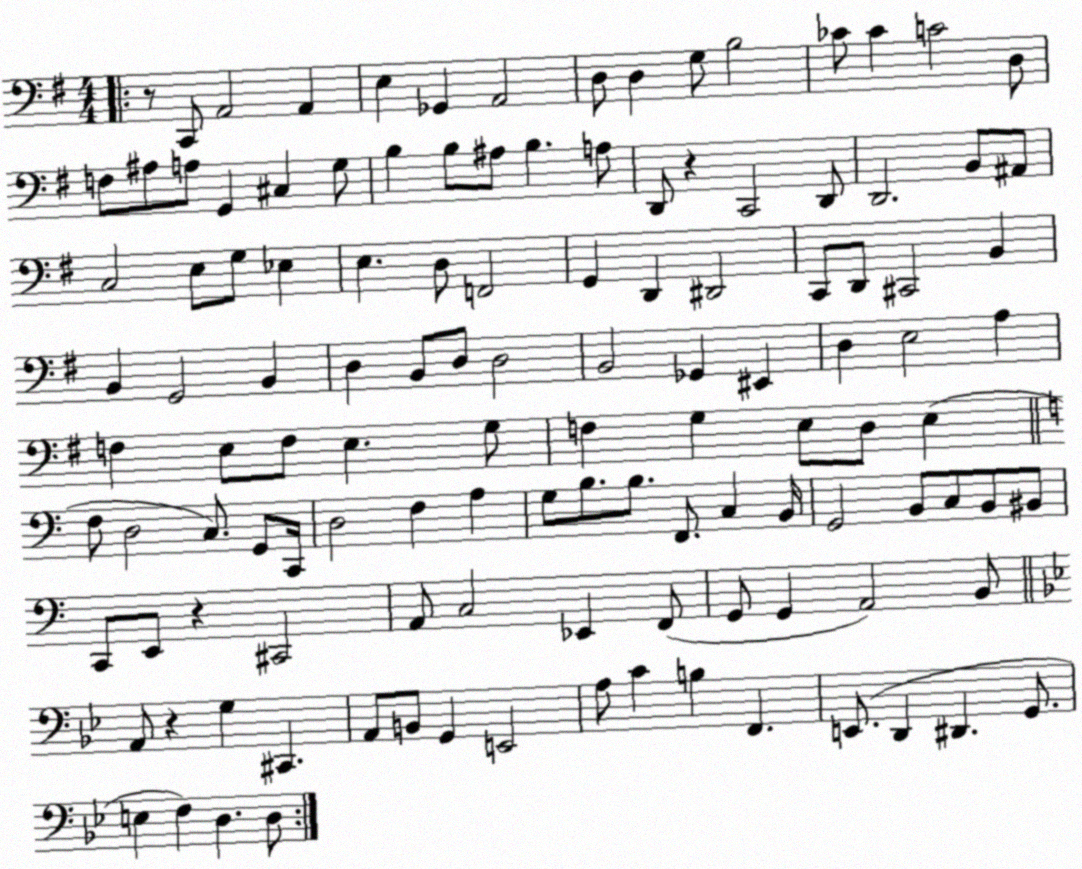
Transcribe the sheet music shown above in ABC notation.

X:1
T:
M:4/4
L:1/8
K:G clef=bass
|: z C,, A,,4 A,,2 | E,2 _G,,2 A,,4 | D, D,2 G, B,4 | _C _C2 =C4 D, |
=F, ^A, =A, G,,2 ^C,2 G, | B,2 B, ^A, B,3 =A, | D,, z2 C,,4 D,, | D,,6 B,, ^A,, |
C,4 E, G, _E,2 | E,3 D, =F,,4 | G,,2 D,,2 ^D,,4 | C,, D,, ^C,,4 B,,2 |
B,,2 G,,4 B,,2 | D,2 B,, D, D,4 | B,,4 _G,,2 ^E,,2 | D,2 E,4 A,2 |
=F,2 E, =F, E,3 G, | =F,2 G,2 E, D, (E,2 ||
K:C clef=bass
F, D,4 C,3/2) G,, C,,/2 | D,4 F,2 A,2 | G, B,3/2 B,3/2 F,,3/2 C,2 B,,/2 | G,,4 B,, C, B,, ^B,, |
C,, E,, z2 ^C,,4 | A,, C,4 _E,,2 (F,, | G,, G,,2 A,,4) B,, ||
K:Gm clef=bass
A,, z2 G,2 ^C,,3 | A,, =B,, G,,2 =E,,4 | A, C2 =B,2 F,,3 | (=E,,3/2 D,,2 ^D,,3 G,,3/2 |
=E,2 F,2) D,3 D, :|